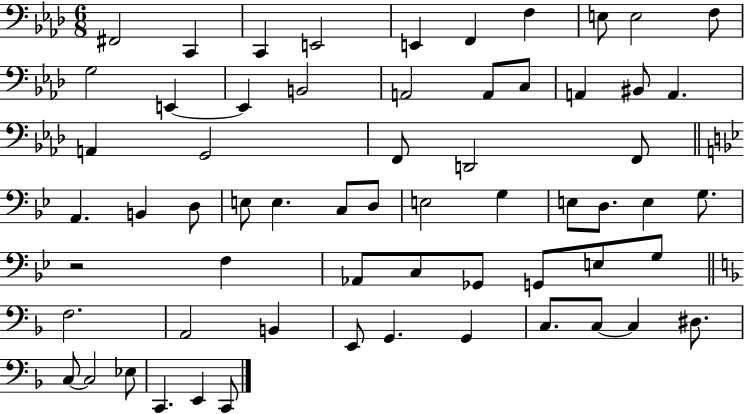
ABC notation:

X:1
T:
M:6/8
L:1/8
K:Ab clef=bass
^F,,4 C,,2 | C,,2 =E,,4 | =E,,2 F,,2 F,2 | =E, =E,4 F, |
G,4 =E,,2- | =E,,2 =B,,4 | =A,,4 =A,, C, | =A,,2 ^B,, =A,,3 |
=A,,2 G,,4 | F,, =D,,4 F,, ||
K:Gm clef=bass
A,,3 =B,,2 D, | =E, =E,3 C, D, | =E,4 G,2 | =E, D,3/2 =E,2 G,3/2 |
z4 F,2 | _A,, C, _G,, =G,, =E, =G, ||
K:F clef=bass
F,6 | A,,4 =B,,2 | E,, G,,3 G,,2 | C,3/2 C,- C,2 ^D,3/2 |
C,- C,4 _E, | C,,3 E,,2 C,, |]